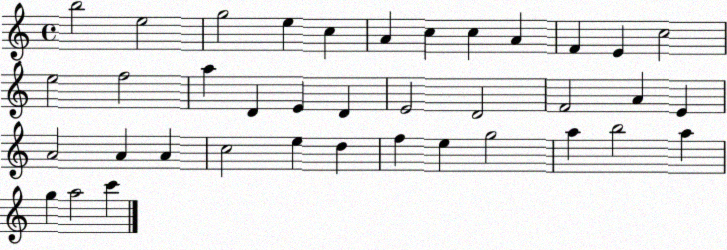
X:1
T:
M:C
L:1/8
K:C
b4 e4 | g4 e2 c2 | A2 c2 c2 A2 | F2 E2 c4 |
e4 f4 | a2 D2 E2 D2 | E4 D4 | F4 A2 E2 |
A4 A2 A2 | c4 e2 d2 | f2 e2 g4 | a2 b4 a2 |
g2 a4 c'2 |]